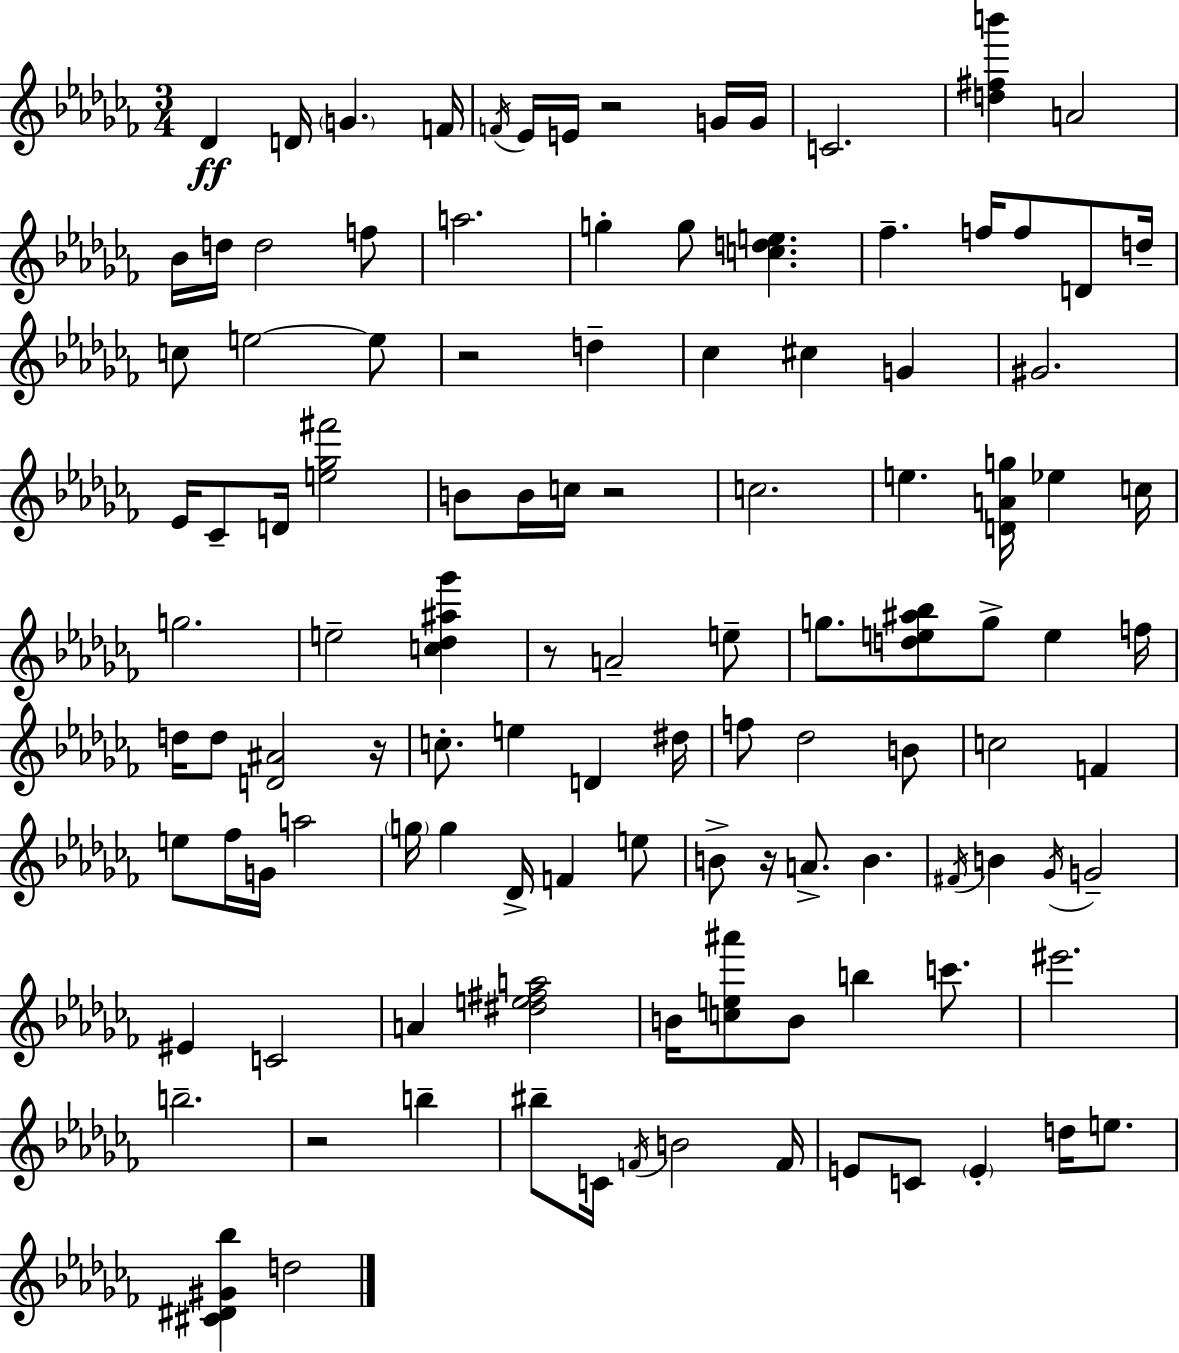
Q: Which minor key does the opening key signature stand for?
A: Ab minor